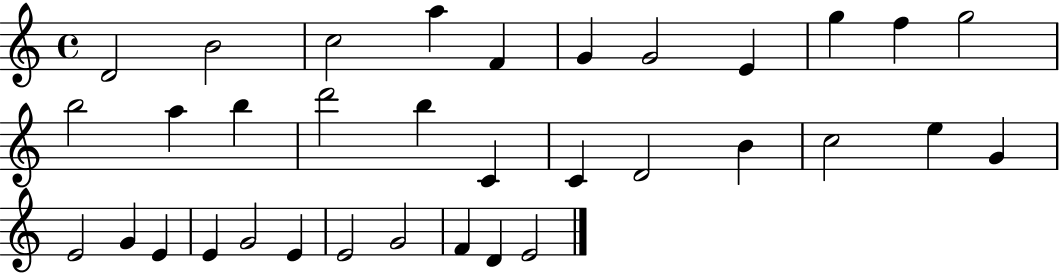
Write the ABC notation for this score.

X:1
T:
M:C
L:1/8
K:C
D4 B4 | c4 a2 F2 | G2 G4 E2 | g2 f2 g4 |
b4 a2 b2 | d'4 b2 C2 | C2 D4 B2 | c4 e2 G2 |
E4 G2 E2 | E2 G4 E2 | E4 G4 | F2 D2 E4 |]